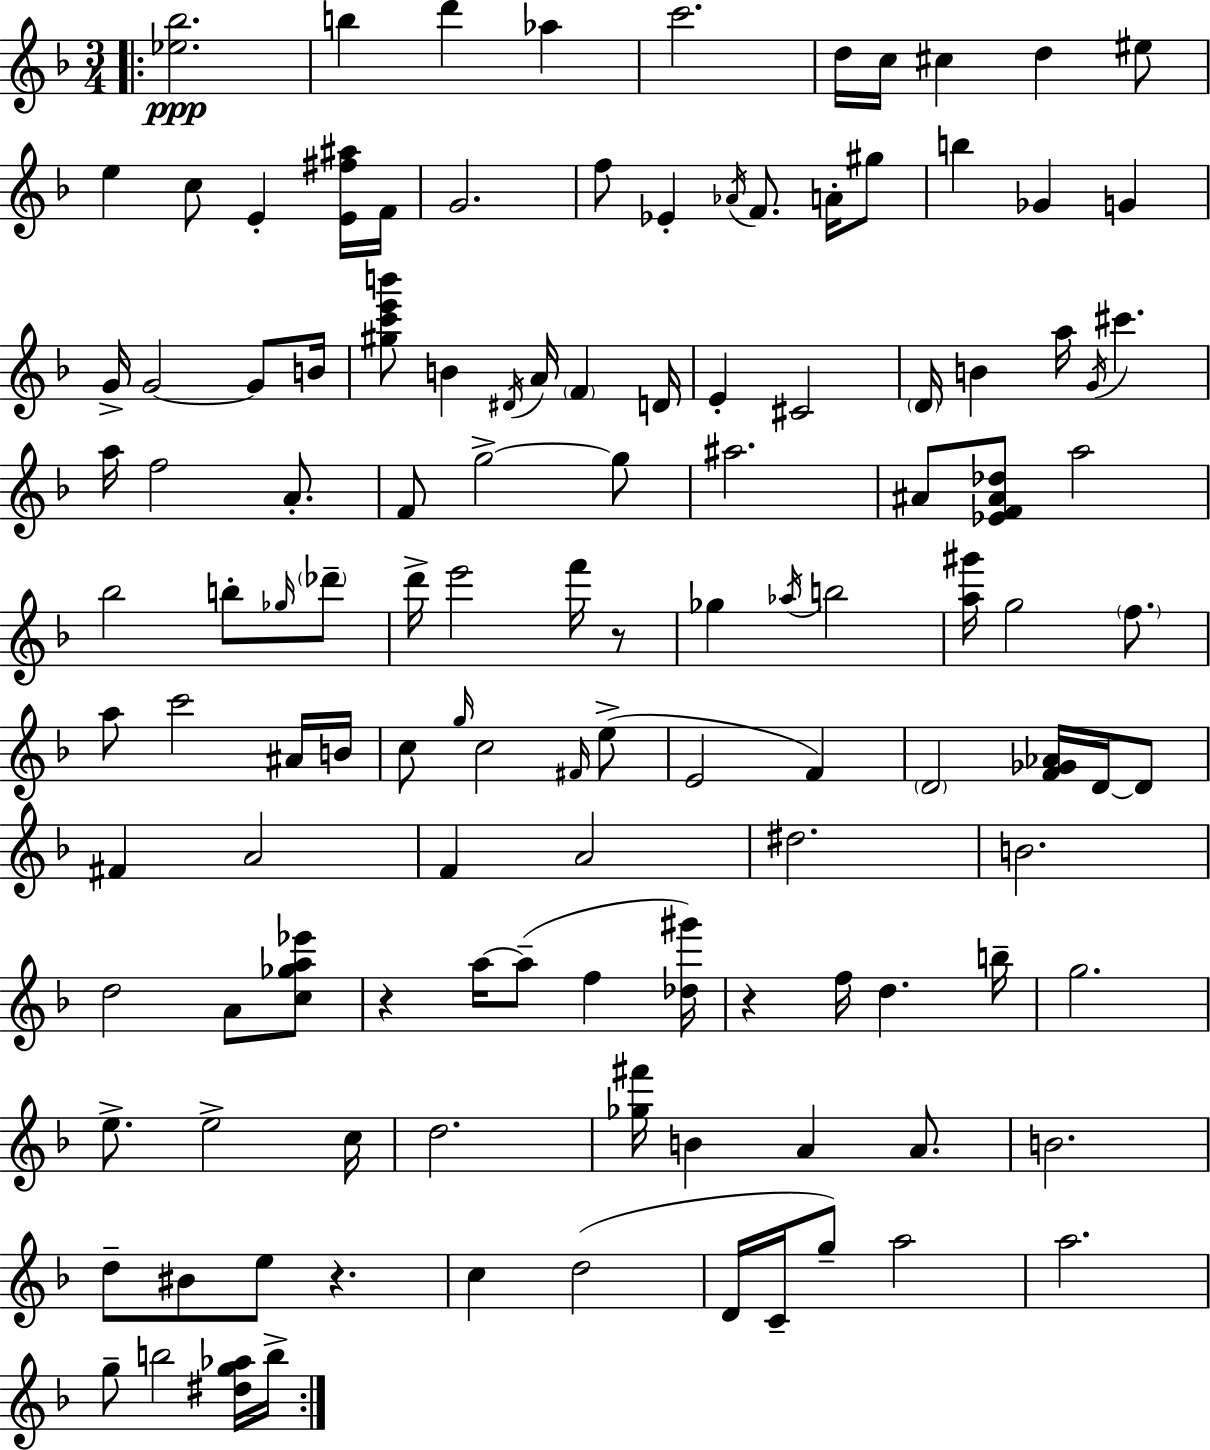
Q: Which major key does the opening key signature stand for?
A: F major